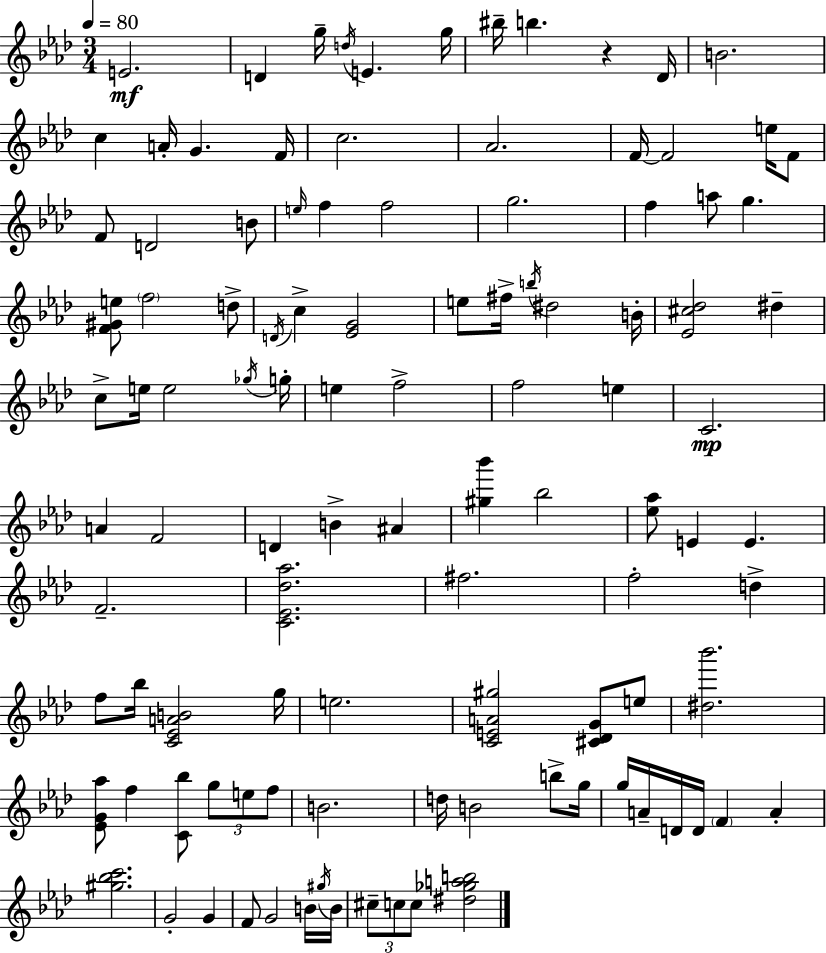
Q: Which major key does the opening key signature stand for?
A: Ab major